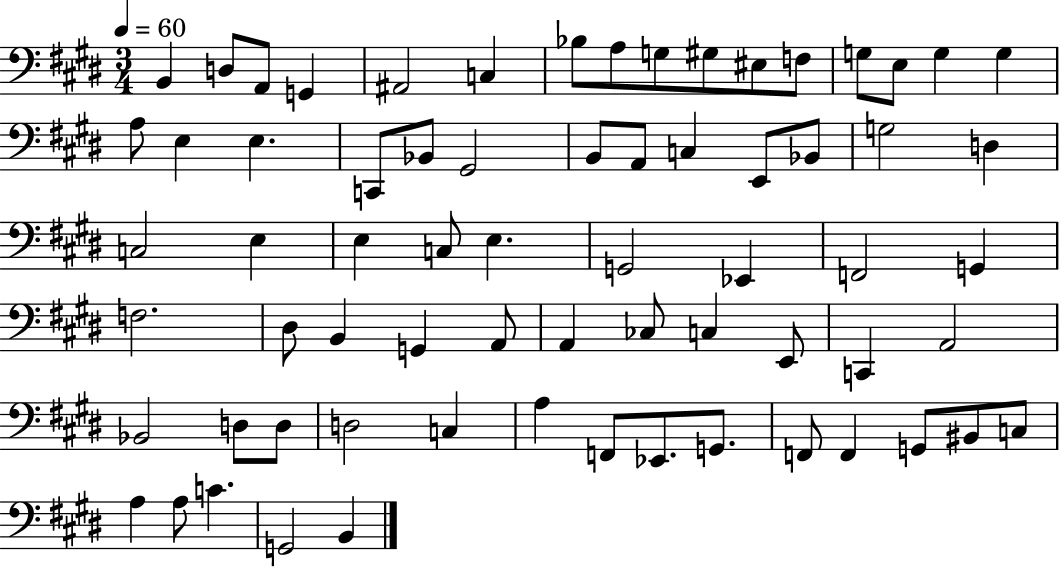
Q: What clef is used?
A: bass